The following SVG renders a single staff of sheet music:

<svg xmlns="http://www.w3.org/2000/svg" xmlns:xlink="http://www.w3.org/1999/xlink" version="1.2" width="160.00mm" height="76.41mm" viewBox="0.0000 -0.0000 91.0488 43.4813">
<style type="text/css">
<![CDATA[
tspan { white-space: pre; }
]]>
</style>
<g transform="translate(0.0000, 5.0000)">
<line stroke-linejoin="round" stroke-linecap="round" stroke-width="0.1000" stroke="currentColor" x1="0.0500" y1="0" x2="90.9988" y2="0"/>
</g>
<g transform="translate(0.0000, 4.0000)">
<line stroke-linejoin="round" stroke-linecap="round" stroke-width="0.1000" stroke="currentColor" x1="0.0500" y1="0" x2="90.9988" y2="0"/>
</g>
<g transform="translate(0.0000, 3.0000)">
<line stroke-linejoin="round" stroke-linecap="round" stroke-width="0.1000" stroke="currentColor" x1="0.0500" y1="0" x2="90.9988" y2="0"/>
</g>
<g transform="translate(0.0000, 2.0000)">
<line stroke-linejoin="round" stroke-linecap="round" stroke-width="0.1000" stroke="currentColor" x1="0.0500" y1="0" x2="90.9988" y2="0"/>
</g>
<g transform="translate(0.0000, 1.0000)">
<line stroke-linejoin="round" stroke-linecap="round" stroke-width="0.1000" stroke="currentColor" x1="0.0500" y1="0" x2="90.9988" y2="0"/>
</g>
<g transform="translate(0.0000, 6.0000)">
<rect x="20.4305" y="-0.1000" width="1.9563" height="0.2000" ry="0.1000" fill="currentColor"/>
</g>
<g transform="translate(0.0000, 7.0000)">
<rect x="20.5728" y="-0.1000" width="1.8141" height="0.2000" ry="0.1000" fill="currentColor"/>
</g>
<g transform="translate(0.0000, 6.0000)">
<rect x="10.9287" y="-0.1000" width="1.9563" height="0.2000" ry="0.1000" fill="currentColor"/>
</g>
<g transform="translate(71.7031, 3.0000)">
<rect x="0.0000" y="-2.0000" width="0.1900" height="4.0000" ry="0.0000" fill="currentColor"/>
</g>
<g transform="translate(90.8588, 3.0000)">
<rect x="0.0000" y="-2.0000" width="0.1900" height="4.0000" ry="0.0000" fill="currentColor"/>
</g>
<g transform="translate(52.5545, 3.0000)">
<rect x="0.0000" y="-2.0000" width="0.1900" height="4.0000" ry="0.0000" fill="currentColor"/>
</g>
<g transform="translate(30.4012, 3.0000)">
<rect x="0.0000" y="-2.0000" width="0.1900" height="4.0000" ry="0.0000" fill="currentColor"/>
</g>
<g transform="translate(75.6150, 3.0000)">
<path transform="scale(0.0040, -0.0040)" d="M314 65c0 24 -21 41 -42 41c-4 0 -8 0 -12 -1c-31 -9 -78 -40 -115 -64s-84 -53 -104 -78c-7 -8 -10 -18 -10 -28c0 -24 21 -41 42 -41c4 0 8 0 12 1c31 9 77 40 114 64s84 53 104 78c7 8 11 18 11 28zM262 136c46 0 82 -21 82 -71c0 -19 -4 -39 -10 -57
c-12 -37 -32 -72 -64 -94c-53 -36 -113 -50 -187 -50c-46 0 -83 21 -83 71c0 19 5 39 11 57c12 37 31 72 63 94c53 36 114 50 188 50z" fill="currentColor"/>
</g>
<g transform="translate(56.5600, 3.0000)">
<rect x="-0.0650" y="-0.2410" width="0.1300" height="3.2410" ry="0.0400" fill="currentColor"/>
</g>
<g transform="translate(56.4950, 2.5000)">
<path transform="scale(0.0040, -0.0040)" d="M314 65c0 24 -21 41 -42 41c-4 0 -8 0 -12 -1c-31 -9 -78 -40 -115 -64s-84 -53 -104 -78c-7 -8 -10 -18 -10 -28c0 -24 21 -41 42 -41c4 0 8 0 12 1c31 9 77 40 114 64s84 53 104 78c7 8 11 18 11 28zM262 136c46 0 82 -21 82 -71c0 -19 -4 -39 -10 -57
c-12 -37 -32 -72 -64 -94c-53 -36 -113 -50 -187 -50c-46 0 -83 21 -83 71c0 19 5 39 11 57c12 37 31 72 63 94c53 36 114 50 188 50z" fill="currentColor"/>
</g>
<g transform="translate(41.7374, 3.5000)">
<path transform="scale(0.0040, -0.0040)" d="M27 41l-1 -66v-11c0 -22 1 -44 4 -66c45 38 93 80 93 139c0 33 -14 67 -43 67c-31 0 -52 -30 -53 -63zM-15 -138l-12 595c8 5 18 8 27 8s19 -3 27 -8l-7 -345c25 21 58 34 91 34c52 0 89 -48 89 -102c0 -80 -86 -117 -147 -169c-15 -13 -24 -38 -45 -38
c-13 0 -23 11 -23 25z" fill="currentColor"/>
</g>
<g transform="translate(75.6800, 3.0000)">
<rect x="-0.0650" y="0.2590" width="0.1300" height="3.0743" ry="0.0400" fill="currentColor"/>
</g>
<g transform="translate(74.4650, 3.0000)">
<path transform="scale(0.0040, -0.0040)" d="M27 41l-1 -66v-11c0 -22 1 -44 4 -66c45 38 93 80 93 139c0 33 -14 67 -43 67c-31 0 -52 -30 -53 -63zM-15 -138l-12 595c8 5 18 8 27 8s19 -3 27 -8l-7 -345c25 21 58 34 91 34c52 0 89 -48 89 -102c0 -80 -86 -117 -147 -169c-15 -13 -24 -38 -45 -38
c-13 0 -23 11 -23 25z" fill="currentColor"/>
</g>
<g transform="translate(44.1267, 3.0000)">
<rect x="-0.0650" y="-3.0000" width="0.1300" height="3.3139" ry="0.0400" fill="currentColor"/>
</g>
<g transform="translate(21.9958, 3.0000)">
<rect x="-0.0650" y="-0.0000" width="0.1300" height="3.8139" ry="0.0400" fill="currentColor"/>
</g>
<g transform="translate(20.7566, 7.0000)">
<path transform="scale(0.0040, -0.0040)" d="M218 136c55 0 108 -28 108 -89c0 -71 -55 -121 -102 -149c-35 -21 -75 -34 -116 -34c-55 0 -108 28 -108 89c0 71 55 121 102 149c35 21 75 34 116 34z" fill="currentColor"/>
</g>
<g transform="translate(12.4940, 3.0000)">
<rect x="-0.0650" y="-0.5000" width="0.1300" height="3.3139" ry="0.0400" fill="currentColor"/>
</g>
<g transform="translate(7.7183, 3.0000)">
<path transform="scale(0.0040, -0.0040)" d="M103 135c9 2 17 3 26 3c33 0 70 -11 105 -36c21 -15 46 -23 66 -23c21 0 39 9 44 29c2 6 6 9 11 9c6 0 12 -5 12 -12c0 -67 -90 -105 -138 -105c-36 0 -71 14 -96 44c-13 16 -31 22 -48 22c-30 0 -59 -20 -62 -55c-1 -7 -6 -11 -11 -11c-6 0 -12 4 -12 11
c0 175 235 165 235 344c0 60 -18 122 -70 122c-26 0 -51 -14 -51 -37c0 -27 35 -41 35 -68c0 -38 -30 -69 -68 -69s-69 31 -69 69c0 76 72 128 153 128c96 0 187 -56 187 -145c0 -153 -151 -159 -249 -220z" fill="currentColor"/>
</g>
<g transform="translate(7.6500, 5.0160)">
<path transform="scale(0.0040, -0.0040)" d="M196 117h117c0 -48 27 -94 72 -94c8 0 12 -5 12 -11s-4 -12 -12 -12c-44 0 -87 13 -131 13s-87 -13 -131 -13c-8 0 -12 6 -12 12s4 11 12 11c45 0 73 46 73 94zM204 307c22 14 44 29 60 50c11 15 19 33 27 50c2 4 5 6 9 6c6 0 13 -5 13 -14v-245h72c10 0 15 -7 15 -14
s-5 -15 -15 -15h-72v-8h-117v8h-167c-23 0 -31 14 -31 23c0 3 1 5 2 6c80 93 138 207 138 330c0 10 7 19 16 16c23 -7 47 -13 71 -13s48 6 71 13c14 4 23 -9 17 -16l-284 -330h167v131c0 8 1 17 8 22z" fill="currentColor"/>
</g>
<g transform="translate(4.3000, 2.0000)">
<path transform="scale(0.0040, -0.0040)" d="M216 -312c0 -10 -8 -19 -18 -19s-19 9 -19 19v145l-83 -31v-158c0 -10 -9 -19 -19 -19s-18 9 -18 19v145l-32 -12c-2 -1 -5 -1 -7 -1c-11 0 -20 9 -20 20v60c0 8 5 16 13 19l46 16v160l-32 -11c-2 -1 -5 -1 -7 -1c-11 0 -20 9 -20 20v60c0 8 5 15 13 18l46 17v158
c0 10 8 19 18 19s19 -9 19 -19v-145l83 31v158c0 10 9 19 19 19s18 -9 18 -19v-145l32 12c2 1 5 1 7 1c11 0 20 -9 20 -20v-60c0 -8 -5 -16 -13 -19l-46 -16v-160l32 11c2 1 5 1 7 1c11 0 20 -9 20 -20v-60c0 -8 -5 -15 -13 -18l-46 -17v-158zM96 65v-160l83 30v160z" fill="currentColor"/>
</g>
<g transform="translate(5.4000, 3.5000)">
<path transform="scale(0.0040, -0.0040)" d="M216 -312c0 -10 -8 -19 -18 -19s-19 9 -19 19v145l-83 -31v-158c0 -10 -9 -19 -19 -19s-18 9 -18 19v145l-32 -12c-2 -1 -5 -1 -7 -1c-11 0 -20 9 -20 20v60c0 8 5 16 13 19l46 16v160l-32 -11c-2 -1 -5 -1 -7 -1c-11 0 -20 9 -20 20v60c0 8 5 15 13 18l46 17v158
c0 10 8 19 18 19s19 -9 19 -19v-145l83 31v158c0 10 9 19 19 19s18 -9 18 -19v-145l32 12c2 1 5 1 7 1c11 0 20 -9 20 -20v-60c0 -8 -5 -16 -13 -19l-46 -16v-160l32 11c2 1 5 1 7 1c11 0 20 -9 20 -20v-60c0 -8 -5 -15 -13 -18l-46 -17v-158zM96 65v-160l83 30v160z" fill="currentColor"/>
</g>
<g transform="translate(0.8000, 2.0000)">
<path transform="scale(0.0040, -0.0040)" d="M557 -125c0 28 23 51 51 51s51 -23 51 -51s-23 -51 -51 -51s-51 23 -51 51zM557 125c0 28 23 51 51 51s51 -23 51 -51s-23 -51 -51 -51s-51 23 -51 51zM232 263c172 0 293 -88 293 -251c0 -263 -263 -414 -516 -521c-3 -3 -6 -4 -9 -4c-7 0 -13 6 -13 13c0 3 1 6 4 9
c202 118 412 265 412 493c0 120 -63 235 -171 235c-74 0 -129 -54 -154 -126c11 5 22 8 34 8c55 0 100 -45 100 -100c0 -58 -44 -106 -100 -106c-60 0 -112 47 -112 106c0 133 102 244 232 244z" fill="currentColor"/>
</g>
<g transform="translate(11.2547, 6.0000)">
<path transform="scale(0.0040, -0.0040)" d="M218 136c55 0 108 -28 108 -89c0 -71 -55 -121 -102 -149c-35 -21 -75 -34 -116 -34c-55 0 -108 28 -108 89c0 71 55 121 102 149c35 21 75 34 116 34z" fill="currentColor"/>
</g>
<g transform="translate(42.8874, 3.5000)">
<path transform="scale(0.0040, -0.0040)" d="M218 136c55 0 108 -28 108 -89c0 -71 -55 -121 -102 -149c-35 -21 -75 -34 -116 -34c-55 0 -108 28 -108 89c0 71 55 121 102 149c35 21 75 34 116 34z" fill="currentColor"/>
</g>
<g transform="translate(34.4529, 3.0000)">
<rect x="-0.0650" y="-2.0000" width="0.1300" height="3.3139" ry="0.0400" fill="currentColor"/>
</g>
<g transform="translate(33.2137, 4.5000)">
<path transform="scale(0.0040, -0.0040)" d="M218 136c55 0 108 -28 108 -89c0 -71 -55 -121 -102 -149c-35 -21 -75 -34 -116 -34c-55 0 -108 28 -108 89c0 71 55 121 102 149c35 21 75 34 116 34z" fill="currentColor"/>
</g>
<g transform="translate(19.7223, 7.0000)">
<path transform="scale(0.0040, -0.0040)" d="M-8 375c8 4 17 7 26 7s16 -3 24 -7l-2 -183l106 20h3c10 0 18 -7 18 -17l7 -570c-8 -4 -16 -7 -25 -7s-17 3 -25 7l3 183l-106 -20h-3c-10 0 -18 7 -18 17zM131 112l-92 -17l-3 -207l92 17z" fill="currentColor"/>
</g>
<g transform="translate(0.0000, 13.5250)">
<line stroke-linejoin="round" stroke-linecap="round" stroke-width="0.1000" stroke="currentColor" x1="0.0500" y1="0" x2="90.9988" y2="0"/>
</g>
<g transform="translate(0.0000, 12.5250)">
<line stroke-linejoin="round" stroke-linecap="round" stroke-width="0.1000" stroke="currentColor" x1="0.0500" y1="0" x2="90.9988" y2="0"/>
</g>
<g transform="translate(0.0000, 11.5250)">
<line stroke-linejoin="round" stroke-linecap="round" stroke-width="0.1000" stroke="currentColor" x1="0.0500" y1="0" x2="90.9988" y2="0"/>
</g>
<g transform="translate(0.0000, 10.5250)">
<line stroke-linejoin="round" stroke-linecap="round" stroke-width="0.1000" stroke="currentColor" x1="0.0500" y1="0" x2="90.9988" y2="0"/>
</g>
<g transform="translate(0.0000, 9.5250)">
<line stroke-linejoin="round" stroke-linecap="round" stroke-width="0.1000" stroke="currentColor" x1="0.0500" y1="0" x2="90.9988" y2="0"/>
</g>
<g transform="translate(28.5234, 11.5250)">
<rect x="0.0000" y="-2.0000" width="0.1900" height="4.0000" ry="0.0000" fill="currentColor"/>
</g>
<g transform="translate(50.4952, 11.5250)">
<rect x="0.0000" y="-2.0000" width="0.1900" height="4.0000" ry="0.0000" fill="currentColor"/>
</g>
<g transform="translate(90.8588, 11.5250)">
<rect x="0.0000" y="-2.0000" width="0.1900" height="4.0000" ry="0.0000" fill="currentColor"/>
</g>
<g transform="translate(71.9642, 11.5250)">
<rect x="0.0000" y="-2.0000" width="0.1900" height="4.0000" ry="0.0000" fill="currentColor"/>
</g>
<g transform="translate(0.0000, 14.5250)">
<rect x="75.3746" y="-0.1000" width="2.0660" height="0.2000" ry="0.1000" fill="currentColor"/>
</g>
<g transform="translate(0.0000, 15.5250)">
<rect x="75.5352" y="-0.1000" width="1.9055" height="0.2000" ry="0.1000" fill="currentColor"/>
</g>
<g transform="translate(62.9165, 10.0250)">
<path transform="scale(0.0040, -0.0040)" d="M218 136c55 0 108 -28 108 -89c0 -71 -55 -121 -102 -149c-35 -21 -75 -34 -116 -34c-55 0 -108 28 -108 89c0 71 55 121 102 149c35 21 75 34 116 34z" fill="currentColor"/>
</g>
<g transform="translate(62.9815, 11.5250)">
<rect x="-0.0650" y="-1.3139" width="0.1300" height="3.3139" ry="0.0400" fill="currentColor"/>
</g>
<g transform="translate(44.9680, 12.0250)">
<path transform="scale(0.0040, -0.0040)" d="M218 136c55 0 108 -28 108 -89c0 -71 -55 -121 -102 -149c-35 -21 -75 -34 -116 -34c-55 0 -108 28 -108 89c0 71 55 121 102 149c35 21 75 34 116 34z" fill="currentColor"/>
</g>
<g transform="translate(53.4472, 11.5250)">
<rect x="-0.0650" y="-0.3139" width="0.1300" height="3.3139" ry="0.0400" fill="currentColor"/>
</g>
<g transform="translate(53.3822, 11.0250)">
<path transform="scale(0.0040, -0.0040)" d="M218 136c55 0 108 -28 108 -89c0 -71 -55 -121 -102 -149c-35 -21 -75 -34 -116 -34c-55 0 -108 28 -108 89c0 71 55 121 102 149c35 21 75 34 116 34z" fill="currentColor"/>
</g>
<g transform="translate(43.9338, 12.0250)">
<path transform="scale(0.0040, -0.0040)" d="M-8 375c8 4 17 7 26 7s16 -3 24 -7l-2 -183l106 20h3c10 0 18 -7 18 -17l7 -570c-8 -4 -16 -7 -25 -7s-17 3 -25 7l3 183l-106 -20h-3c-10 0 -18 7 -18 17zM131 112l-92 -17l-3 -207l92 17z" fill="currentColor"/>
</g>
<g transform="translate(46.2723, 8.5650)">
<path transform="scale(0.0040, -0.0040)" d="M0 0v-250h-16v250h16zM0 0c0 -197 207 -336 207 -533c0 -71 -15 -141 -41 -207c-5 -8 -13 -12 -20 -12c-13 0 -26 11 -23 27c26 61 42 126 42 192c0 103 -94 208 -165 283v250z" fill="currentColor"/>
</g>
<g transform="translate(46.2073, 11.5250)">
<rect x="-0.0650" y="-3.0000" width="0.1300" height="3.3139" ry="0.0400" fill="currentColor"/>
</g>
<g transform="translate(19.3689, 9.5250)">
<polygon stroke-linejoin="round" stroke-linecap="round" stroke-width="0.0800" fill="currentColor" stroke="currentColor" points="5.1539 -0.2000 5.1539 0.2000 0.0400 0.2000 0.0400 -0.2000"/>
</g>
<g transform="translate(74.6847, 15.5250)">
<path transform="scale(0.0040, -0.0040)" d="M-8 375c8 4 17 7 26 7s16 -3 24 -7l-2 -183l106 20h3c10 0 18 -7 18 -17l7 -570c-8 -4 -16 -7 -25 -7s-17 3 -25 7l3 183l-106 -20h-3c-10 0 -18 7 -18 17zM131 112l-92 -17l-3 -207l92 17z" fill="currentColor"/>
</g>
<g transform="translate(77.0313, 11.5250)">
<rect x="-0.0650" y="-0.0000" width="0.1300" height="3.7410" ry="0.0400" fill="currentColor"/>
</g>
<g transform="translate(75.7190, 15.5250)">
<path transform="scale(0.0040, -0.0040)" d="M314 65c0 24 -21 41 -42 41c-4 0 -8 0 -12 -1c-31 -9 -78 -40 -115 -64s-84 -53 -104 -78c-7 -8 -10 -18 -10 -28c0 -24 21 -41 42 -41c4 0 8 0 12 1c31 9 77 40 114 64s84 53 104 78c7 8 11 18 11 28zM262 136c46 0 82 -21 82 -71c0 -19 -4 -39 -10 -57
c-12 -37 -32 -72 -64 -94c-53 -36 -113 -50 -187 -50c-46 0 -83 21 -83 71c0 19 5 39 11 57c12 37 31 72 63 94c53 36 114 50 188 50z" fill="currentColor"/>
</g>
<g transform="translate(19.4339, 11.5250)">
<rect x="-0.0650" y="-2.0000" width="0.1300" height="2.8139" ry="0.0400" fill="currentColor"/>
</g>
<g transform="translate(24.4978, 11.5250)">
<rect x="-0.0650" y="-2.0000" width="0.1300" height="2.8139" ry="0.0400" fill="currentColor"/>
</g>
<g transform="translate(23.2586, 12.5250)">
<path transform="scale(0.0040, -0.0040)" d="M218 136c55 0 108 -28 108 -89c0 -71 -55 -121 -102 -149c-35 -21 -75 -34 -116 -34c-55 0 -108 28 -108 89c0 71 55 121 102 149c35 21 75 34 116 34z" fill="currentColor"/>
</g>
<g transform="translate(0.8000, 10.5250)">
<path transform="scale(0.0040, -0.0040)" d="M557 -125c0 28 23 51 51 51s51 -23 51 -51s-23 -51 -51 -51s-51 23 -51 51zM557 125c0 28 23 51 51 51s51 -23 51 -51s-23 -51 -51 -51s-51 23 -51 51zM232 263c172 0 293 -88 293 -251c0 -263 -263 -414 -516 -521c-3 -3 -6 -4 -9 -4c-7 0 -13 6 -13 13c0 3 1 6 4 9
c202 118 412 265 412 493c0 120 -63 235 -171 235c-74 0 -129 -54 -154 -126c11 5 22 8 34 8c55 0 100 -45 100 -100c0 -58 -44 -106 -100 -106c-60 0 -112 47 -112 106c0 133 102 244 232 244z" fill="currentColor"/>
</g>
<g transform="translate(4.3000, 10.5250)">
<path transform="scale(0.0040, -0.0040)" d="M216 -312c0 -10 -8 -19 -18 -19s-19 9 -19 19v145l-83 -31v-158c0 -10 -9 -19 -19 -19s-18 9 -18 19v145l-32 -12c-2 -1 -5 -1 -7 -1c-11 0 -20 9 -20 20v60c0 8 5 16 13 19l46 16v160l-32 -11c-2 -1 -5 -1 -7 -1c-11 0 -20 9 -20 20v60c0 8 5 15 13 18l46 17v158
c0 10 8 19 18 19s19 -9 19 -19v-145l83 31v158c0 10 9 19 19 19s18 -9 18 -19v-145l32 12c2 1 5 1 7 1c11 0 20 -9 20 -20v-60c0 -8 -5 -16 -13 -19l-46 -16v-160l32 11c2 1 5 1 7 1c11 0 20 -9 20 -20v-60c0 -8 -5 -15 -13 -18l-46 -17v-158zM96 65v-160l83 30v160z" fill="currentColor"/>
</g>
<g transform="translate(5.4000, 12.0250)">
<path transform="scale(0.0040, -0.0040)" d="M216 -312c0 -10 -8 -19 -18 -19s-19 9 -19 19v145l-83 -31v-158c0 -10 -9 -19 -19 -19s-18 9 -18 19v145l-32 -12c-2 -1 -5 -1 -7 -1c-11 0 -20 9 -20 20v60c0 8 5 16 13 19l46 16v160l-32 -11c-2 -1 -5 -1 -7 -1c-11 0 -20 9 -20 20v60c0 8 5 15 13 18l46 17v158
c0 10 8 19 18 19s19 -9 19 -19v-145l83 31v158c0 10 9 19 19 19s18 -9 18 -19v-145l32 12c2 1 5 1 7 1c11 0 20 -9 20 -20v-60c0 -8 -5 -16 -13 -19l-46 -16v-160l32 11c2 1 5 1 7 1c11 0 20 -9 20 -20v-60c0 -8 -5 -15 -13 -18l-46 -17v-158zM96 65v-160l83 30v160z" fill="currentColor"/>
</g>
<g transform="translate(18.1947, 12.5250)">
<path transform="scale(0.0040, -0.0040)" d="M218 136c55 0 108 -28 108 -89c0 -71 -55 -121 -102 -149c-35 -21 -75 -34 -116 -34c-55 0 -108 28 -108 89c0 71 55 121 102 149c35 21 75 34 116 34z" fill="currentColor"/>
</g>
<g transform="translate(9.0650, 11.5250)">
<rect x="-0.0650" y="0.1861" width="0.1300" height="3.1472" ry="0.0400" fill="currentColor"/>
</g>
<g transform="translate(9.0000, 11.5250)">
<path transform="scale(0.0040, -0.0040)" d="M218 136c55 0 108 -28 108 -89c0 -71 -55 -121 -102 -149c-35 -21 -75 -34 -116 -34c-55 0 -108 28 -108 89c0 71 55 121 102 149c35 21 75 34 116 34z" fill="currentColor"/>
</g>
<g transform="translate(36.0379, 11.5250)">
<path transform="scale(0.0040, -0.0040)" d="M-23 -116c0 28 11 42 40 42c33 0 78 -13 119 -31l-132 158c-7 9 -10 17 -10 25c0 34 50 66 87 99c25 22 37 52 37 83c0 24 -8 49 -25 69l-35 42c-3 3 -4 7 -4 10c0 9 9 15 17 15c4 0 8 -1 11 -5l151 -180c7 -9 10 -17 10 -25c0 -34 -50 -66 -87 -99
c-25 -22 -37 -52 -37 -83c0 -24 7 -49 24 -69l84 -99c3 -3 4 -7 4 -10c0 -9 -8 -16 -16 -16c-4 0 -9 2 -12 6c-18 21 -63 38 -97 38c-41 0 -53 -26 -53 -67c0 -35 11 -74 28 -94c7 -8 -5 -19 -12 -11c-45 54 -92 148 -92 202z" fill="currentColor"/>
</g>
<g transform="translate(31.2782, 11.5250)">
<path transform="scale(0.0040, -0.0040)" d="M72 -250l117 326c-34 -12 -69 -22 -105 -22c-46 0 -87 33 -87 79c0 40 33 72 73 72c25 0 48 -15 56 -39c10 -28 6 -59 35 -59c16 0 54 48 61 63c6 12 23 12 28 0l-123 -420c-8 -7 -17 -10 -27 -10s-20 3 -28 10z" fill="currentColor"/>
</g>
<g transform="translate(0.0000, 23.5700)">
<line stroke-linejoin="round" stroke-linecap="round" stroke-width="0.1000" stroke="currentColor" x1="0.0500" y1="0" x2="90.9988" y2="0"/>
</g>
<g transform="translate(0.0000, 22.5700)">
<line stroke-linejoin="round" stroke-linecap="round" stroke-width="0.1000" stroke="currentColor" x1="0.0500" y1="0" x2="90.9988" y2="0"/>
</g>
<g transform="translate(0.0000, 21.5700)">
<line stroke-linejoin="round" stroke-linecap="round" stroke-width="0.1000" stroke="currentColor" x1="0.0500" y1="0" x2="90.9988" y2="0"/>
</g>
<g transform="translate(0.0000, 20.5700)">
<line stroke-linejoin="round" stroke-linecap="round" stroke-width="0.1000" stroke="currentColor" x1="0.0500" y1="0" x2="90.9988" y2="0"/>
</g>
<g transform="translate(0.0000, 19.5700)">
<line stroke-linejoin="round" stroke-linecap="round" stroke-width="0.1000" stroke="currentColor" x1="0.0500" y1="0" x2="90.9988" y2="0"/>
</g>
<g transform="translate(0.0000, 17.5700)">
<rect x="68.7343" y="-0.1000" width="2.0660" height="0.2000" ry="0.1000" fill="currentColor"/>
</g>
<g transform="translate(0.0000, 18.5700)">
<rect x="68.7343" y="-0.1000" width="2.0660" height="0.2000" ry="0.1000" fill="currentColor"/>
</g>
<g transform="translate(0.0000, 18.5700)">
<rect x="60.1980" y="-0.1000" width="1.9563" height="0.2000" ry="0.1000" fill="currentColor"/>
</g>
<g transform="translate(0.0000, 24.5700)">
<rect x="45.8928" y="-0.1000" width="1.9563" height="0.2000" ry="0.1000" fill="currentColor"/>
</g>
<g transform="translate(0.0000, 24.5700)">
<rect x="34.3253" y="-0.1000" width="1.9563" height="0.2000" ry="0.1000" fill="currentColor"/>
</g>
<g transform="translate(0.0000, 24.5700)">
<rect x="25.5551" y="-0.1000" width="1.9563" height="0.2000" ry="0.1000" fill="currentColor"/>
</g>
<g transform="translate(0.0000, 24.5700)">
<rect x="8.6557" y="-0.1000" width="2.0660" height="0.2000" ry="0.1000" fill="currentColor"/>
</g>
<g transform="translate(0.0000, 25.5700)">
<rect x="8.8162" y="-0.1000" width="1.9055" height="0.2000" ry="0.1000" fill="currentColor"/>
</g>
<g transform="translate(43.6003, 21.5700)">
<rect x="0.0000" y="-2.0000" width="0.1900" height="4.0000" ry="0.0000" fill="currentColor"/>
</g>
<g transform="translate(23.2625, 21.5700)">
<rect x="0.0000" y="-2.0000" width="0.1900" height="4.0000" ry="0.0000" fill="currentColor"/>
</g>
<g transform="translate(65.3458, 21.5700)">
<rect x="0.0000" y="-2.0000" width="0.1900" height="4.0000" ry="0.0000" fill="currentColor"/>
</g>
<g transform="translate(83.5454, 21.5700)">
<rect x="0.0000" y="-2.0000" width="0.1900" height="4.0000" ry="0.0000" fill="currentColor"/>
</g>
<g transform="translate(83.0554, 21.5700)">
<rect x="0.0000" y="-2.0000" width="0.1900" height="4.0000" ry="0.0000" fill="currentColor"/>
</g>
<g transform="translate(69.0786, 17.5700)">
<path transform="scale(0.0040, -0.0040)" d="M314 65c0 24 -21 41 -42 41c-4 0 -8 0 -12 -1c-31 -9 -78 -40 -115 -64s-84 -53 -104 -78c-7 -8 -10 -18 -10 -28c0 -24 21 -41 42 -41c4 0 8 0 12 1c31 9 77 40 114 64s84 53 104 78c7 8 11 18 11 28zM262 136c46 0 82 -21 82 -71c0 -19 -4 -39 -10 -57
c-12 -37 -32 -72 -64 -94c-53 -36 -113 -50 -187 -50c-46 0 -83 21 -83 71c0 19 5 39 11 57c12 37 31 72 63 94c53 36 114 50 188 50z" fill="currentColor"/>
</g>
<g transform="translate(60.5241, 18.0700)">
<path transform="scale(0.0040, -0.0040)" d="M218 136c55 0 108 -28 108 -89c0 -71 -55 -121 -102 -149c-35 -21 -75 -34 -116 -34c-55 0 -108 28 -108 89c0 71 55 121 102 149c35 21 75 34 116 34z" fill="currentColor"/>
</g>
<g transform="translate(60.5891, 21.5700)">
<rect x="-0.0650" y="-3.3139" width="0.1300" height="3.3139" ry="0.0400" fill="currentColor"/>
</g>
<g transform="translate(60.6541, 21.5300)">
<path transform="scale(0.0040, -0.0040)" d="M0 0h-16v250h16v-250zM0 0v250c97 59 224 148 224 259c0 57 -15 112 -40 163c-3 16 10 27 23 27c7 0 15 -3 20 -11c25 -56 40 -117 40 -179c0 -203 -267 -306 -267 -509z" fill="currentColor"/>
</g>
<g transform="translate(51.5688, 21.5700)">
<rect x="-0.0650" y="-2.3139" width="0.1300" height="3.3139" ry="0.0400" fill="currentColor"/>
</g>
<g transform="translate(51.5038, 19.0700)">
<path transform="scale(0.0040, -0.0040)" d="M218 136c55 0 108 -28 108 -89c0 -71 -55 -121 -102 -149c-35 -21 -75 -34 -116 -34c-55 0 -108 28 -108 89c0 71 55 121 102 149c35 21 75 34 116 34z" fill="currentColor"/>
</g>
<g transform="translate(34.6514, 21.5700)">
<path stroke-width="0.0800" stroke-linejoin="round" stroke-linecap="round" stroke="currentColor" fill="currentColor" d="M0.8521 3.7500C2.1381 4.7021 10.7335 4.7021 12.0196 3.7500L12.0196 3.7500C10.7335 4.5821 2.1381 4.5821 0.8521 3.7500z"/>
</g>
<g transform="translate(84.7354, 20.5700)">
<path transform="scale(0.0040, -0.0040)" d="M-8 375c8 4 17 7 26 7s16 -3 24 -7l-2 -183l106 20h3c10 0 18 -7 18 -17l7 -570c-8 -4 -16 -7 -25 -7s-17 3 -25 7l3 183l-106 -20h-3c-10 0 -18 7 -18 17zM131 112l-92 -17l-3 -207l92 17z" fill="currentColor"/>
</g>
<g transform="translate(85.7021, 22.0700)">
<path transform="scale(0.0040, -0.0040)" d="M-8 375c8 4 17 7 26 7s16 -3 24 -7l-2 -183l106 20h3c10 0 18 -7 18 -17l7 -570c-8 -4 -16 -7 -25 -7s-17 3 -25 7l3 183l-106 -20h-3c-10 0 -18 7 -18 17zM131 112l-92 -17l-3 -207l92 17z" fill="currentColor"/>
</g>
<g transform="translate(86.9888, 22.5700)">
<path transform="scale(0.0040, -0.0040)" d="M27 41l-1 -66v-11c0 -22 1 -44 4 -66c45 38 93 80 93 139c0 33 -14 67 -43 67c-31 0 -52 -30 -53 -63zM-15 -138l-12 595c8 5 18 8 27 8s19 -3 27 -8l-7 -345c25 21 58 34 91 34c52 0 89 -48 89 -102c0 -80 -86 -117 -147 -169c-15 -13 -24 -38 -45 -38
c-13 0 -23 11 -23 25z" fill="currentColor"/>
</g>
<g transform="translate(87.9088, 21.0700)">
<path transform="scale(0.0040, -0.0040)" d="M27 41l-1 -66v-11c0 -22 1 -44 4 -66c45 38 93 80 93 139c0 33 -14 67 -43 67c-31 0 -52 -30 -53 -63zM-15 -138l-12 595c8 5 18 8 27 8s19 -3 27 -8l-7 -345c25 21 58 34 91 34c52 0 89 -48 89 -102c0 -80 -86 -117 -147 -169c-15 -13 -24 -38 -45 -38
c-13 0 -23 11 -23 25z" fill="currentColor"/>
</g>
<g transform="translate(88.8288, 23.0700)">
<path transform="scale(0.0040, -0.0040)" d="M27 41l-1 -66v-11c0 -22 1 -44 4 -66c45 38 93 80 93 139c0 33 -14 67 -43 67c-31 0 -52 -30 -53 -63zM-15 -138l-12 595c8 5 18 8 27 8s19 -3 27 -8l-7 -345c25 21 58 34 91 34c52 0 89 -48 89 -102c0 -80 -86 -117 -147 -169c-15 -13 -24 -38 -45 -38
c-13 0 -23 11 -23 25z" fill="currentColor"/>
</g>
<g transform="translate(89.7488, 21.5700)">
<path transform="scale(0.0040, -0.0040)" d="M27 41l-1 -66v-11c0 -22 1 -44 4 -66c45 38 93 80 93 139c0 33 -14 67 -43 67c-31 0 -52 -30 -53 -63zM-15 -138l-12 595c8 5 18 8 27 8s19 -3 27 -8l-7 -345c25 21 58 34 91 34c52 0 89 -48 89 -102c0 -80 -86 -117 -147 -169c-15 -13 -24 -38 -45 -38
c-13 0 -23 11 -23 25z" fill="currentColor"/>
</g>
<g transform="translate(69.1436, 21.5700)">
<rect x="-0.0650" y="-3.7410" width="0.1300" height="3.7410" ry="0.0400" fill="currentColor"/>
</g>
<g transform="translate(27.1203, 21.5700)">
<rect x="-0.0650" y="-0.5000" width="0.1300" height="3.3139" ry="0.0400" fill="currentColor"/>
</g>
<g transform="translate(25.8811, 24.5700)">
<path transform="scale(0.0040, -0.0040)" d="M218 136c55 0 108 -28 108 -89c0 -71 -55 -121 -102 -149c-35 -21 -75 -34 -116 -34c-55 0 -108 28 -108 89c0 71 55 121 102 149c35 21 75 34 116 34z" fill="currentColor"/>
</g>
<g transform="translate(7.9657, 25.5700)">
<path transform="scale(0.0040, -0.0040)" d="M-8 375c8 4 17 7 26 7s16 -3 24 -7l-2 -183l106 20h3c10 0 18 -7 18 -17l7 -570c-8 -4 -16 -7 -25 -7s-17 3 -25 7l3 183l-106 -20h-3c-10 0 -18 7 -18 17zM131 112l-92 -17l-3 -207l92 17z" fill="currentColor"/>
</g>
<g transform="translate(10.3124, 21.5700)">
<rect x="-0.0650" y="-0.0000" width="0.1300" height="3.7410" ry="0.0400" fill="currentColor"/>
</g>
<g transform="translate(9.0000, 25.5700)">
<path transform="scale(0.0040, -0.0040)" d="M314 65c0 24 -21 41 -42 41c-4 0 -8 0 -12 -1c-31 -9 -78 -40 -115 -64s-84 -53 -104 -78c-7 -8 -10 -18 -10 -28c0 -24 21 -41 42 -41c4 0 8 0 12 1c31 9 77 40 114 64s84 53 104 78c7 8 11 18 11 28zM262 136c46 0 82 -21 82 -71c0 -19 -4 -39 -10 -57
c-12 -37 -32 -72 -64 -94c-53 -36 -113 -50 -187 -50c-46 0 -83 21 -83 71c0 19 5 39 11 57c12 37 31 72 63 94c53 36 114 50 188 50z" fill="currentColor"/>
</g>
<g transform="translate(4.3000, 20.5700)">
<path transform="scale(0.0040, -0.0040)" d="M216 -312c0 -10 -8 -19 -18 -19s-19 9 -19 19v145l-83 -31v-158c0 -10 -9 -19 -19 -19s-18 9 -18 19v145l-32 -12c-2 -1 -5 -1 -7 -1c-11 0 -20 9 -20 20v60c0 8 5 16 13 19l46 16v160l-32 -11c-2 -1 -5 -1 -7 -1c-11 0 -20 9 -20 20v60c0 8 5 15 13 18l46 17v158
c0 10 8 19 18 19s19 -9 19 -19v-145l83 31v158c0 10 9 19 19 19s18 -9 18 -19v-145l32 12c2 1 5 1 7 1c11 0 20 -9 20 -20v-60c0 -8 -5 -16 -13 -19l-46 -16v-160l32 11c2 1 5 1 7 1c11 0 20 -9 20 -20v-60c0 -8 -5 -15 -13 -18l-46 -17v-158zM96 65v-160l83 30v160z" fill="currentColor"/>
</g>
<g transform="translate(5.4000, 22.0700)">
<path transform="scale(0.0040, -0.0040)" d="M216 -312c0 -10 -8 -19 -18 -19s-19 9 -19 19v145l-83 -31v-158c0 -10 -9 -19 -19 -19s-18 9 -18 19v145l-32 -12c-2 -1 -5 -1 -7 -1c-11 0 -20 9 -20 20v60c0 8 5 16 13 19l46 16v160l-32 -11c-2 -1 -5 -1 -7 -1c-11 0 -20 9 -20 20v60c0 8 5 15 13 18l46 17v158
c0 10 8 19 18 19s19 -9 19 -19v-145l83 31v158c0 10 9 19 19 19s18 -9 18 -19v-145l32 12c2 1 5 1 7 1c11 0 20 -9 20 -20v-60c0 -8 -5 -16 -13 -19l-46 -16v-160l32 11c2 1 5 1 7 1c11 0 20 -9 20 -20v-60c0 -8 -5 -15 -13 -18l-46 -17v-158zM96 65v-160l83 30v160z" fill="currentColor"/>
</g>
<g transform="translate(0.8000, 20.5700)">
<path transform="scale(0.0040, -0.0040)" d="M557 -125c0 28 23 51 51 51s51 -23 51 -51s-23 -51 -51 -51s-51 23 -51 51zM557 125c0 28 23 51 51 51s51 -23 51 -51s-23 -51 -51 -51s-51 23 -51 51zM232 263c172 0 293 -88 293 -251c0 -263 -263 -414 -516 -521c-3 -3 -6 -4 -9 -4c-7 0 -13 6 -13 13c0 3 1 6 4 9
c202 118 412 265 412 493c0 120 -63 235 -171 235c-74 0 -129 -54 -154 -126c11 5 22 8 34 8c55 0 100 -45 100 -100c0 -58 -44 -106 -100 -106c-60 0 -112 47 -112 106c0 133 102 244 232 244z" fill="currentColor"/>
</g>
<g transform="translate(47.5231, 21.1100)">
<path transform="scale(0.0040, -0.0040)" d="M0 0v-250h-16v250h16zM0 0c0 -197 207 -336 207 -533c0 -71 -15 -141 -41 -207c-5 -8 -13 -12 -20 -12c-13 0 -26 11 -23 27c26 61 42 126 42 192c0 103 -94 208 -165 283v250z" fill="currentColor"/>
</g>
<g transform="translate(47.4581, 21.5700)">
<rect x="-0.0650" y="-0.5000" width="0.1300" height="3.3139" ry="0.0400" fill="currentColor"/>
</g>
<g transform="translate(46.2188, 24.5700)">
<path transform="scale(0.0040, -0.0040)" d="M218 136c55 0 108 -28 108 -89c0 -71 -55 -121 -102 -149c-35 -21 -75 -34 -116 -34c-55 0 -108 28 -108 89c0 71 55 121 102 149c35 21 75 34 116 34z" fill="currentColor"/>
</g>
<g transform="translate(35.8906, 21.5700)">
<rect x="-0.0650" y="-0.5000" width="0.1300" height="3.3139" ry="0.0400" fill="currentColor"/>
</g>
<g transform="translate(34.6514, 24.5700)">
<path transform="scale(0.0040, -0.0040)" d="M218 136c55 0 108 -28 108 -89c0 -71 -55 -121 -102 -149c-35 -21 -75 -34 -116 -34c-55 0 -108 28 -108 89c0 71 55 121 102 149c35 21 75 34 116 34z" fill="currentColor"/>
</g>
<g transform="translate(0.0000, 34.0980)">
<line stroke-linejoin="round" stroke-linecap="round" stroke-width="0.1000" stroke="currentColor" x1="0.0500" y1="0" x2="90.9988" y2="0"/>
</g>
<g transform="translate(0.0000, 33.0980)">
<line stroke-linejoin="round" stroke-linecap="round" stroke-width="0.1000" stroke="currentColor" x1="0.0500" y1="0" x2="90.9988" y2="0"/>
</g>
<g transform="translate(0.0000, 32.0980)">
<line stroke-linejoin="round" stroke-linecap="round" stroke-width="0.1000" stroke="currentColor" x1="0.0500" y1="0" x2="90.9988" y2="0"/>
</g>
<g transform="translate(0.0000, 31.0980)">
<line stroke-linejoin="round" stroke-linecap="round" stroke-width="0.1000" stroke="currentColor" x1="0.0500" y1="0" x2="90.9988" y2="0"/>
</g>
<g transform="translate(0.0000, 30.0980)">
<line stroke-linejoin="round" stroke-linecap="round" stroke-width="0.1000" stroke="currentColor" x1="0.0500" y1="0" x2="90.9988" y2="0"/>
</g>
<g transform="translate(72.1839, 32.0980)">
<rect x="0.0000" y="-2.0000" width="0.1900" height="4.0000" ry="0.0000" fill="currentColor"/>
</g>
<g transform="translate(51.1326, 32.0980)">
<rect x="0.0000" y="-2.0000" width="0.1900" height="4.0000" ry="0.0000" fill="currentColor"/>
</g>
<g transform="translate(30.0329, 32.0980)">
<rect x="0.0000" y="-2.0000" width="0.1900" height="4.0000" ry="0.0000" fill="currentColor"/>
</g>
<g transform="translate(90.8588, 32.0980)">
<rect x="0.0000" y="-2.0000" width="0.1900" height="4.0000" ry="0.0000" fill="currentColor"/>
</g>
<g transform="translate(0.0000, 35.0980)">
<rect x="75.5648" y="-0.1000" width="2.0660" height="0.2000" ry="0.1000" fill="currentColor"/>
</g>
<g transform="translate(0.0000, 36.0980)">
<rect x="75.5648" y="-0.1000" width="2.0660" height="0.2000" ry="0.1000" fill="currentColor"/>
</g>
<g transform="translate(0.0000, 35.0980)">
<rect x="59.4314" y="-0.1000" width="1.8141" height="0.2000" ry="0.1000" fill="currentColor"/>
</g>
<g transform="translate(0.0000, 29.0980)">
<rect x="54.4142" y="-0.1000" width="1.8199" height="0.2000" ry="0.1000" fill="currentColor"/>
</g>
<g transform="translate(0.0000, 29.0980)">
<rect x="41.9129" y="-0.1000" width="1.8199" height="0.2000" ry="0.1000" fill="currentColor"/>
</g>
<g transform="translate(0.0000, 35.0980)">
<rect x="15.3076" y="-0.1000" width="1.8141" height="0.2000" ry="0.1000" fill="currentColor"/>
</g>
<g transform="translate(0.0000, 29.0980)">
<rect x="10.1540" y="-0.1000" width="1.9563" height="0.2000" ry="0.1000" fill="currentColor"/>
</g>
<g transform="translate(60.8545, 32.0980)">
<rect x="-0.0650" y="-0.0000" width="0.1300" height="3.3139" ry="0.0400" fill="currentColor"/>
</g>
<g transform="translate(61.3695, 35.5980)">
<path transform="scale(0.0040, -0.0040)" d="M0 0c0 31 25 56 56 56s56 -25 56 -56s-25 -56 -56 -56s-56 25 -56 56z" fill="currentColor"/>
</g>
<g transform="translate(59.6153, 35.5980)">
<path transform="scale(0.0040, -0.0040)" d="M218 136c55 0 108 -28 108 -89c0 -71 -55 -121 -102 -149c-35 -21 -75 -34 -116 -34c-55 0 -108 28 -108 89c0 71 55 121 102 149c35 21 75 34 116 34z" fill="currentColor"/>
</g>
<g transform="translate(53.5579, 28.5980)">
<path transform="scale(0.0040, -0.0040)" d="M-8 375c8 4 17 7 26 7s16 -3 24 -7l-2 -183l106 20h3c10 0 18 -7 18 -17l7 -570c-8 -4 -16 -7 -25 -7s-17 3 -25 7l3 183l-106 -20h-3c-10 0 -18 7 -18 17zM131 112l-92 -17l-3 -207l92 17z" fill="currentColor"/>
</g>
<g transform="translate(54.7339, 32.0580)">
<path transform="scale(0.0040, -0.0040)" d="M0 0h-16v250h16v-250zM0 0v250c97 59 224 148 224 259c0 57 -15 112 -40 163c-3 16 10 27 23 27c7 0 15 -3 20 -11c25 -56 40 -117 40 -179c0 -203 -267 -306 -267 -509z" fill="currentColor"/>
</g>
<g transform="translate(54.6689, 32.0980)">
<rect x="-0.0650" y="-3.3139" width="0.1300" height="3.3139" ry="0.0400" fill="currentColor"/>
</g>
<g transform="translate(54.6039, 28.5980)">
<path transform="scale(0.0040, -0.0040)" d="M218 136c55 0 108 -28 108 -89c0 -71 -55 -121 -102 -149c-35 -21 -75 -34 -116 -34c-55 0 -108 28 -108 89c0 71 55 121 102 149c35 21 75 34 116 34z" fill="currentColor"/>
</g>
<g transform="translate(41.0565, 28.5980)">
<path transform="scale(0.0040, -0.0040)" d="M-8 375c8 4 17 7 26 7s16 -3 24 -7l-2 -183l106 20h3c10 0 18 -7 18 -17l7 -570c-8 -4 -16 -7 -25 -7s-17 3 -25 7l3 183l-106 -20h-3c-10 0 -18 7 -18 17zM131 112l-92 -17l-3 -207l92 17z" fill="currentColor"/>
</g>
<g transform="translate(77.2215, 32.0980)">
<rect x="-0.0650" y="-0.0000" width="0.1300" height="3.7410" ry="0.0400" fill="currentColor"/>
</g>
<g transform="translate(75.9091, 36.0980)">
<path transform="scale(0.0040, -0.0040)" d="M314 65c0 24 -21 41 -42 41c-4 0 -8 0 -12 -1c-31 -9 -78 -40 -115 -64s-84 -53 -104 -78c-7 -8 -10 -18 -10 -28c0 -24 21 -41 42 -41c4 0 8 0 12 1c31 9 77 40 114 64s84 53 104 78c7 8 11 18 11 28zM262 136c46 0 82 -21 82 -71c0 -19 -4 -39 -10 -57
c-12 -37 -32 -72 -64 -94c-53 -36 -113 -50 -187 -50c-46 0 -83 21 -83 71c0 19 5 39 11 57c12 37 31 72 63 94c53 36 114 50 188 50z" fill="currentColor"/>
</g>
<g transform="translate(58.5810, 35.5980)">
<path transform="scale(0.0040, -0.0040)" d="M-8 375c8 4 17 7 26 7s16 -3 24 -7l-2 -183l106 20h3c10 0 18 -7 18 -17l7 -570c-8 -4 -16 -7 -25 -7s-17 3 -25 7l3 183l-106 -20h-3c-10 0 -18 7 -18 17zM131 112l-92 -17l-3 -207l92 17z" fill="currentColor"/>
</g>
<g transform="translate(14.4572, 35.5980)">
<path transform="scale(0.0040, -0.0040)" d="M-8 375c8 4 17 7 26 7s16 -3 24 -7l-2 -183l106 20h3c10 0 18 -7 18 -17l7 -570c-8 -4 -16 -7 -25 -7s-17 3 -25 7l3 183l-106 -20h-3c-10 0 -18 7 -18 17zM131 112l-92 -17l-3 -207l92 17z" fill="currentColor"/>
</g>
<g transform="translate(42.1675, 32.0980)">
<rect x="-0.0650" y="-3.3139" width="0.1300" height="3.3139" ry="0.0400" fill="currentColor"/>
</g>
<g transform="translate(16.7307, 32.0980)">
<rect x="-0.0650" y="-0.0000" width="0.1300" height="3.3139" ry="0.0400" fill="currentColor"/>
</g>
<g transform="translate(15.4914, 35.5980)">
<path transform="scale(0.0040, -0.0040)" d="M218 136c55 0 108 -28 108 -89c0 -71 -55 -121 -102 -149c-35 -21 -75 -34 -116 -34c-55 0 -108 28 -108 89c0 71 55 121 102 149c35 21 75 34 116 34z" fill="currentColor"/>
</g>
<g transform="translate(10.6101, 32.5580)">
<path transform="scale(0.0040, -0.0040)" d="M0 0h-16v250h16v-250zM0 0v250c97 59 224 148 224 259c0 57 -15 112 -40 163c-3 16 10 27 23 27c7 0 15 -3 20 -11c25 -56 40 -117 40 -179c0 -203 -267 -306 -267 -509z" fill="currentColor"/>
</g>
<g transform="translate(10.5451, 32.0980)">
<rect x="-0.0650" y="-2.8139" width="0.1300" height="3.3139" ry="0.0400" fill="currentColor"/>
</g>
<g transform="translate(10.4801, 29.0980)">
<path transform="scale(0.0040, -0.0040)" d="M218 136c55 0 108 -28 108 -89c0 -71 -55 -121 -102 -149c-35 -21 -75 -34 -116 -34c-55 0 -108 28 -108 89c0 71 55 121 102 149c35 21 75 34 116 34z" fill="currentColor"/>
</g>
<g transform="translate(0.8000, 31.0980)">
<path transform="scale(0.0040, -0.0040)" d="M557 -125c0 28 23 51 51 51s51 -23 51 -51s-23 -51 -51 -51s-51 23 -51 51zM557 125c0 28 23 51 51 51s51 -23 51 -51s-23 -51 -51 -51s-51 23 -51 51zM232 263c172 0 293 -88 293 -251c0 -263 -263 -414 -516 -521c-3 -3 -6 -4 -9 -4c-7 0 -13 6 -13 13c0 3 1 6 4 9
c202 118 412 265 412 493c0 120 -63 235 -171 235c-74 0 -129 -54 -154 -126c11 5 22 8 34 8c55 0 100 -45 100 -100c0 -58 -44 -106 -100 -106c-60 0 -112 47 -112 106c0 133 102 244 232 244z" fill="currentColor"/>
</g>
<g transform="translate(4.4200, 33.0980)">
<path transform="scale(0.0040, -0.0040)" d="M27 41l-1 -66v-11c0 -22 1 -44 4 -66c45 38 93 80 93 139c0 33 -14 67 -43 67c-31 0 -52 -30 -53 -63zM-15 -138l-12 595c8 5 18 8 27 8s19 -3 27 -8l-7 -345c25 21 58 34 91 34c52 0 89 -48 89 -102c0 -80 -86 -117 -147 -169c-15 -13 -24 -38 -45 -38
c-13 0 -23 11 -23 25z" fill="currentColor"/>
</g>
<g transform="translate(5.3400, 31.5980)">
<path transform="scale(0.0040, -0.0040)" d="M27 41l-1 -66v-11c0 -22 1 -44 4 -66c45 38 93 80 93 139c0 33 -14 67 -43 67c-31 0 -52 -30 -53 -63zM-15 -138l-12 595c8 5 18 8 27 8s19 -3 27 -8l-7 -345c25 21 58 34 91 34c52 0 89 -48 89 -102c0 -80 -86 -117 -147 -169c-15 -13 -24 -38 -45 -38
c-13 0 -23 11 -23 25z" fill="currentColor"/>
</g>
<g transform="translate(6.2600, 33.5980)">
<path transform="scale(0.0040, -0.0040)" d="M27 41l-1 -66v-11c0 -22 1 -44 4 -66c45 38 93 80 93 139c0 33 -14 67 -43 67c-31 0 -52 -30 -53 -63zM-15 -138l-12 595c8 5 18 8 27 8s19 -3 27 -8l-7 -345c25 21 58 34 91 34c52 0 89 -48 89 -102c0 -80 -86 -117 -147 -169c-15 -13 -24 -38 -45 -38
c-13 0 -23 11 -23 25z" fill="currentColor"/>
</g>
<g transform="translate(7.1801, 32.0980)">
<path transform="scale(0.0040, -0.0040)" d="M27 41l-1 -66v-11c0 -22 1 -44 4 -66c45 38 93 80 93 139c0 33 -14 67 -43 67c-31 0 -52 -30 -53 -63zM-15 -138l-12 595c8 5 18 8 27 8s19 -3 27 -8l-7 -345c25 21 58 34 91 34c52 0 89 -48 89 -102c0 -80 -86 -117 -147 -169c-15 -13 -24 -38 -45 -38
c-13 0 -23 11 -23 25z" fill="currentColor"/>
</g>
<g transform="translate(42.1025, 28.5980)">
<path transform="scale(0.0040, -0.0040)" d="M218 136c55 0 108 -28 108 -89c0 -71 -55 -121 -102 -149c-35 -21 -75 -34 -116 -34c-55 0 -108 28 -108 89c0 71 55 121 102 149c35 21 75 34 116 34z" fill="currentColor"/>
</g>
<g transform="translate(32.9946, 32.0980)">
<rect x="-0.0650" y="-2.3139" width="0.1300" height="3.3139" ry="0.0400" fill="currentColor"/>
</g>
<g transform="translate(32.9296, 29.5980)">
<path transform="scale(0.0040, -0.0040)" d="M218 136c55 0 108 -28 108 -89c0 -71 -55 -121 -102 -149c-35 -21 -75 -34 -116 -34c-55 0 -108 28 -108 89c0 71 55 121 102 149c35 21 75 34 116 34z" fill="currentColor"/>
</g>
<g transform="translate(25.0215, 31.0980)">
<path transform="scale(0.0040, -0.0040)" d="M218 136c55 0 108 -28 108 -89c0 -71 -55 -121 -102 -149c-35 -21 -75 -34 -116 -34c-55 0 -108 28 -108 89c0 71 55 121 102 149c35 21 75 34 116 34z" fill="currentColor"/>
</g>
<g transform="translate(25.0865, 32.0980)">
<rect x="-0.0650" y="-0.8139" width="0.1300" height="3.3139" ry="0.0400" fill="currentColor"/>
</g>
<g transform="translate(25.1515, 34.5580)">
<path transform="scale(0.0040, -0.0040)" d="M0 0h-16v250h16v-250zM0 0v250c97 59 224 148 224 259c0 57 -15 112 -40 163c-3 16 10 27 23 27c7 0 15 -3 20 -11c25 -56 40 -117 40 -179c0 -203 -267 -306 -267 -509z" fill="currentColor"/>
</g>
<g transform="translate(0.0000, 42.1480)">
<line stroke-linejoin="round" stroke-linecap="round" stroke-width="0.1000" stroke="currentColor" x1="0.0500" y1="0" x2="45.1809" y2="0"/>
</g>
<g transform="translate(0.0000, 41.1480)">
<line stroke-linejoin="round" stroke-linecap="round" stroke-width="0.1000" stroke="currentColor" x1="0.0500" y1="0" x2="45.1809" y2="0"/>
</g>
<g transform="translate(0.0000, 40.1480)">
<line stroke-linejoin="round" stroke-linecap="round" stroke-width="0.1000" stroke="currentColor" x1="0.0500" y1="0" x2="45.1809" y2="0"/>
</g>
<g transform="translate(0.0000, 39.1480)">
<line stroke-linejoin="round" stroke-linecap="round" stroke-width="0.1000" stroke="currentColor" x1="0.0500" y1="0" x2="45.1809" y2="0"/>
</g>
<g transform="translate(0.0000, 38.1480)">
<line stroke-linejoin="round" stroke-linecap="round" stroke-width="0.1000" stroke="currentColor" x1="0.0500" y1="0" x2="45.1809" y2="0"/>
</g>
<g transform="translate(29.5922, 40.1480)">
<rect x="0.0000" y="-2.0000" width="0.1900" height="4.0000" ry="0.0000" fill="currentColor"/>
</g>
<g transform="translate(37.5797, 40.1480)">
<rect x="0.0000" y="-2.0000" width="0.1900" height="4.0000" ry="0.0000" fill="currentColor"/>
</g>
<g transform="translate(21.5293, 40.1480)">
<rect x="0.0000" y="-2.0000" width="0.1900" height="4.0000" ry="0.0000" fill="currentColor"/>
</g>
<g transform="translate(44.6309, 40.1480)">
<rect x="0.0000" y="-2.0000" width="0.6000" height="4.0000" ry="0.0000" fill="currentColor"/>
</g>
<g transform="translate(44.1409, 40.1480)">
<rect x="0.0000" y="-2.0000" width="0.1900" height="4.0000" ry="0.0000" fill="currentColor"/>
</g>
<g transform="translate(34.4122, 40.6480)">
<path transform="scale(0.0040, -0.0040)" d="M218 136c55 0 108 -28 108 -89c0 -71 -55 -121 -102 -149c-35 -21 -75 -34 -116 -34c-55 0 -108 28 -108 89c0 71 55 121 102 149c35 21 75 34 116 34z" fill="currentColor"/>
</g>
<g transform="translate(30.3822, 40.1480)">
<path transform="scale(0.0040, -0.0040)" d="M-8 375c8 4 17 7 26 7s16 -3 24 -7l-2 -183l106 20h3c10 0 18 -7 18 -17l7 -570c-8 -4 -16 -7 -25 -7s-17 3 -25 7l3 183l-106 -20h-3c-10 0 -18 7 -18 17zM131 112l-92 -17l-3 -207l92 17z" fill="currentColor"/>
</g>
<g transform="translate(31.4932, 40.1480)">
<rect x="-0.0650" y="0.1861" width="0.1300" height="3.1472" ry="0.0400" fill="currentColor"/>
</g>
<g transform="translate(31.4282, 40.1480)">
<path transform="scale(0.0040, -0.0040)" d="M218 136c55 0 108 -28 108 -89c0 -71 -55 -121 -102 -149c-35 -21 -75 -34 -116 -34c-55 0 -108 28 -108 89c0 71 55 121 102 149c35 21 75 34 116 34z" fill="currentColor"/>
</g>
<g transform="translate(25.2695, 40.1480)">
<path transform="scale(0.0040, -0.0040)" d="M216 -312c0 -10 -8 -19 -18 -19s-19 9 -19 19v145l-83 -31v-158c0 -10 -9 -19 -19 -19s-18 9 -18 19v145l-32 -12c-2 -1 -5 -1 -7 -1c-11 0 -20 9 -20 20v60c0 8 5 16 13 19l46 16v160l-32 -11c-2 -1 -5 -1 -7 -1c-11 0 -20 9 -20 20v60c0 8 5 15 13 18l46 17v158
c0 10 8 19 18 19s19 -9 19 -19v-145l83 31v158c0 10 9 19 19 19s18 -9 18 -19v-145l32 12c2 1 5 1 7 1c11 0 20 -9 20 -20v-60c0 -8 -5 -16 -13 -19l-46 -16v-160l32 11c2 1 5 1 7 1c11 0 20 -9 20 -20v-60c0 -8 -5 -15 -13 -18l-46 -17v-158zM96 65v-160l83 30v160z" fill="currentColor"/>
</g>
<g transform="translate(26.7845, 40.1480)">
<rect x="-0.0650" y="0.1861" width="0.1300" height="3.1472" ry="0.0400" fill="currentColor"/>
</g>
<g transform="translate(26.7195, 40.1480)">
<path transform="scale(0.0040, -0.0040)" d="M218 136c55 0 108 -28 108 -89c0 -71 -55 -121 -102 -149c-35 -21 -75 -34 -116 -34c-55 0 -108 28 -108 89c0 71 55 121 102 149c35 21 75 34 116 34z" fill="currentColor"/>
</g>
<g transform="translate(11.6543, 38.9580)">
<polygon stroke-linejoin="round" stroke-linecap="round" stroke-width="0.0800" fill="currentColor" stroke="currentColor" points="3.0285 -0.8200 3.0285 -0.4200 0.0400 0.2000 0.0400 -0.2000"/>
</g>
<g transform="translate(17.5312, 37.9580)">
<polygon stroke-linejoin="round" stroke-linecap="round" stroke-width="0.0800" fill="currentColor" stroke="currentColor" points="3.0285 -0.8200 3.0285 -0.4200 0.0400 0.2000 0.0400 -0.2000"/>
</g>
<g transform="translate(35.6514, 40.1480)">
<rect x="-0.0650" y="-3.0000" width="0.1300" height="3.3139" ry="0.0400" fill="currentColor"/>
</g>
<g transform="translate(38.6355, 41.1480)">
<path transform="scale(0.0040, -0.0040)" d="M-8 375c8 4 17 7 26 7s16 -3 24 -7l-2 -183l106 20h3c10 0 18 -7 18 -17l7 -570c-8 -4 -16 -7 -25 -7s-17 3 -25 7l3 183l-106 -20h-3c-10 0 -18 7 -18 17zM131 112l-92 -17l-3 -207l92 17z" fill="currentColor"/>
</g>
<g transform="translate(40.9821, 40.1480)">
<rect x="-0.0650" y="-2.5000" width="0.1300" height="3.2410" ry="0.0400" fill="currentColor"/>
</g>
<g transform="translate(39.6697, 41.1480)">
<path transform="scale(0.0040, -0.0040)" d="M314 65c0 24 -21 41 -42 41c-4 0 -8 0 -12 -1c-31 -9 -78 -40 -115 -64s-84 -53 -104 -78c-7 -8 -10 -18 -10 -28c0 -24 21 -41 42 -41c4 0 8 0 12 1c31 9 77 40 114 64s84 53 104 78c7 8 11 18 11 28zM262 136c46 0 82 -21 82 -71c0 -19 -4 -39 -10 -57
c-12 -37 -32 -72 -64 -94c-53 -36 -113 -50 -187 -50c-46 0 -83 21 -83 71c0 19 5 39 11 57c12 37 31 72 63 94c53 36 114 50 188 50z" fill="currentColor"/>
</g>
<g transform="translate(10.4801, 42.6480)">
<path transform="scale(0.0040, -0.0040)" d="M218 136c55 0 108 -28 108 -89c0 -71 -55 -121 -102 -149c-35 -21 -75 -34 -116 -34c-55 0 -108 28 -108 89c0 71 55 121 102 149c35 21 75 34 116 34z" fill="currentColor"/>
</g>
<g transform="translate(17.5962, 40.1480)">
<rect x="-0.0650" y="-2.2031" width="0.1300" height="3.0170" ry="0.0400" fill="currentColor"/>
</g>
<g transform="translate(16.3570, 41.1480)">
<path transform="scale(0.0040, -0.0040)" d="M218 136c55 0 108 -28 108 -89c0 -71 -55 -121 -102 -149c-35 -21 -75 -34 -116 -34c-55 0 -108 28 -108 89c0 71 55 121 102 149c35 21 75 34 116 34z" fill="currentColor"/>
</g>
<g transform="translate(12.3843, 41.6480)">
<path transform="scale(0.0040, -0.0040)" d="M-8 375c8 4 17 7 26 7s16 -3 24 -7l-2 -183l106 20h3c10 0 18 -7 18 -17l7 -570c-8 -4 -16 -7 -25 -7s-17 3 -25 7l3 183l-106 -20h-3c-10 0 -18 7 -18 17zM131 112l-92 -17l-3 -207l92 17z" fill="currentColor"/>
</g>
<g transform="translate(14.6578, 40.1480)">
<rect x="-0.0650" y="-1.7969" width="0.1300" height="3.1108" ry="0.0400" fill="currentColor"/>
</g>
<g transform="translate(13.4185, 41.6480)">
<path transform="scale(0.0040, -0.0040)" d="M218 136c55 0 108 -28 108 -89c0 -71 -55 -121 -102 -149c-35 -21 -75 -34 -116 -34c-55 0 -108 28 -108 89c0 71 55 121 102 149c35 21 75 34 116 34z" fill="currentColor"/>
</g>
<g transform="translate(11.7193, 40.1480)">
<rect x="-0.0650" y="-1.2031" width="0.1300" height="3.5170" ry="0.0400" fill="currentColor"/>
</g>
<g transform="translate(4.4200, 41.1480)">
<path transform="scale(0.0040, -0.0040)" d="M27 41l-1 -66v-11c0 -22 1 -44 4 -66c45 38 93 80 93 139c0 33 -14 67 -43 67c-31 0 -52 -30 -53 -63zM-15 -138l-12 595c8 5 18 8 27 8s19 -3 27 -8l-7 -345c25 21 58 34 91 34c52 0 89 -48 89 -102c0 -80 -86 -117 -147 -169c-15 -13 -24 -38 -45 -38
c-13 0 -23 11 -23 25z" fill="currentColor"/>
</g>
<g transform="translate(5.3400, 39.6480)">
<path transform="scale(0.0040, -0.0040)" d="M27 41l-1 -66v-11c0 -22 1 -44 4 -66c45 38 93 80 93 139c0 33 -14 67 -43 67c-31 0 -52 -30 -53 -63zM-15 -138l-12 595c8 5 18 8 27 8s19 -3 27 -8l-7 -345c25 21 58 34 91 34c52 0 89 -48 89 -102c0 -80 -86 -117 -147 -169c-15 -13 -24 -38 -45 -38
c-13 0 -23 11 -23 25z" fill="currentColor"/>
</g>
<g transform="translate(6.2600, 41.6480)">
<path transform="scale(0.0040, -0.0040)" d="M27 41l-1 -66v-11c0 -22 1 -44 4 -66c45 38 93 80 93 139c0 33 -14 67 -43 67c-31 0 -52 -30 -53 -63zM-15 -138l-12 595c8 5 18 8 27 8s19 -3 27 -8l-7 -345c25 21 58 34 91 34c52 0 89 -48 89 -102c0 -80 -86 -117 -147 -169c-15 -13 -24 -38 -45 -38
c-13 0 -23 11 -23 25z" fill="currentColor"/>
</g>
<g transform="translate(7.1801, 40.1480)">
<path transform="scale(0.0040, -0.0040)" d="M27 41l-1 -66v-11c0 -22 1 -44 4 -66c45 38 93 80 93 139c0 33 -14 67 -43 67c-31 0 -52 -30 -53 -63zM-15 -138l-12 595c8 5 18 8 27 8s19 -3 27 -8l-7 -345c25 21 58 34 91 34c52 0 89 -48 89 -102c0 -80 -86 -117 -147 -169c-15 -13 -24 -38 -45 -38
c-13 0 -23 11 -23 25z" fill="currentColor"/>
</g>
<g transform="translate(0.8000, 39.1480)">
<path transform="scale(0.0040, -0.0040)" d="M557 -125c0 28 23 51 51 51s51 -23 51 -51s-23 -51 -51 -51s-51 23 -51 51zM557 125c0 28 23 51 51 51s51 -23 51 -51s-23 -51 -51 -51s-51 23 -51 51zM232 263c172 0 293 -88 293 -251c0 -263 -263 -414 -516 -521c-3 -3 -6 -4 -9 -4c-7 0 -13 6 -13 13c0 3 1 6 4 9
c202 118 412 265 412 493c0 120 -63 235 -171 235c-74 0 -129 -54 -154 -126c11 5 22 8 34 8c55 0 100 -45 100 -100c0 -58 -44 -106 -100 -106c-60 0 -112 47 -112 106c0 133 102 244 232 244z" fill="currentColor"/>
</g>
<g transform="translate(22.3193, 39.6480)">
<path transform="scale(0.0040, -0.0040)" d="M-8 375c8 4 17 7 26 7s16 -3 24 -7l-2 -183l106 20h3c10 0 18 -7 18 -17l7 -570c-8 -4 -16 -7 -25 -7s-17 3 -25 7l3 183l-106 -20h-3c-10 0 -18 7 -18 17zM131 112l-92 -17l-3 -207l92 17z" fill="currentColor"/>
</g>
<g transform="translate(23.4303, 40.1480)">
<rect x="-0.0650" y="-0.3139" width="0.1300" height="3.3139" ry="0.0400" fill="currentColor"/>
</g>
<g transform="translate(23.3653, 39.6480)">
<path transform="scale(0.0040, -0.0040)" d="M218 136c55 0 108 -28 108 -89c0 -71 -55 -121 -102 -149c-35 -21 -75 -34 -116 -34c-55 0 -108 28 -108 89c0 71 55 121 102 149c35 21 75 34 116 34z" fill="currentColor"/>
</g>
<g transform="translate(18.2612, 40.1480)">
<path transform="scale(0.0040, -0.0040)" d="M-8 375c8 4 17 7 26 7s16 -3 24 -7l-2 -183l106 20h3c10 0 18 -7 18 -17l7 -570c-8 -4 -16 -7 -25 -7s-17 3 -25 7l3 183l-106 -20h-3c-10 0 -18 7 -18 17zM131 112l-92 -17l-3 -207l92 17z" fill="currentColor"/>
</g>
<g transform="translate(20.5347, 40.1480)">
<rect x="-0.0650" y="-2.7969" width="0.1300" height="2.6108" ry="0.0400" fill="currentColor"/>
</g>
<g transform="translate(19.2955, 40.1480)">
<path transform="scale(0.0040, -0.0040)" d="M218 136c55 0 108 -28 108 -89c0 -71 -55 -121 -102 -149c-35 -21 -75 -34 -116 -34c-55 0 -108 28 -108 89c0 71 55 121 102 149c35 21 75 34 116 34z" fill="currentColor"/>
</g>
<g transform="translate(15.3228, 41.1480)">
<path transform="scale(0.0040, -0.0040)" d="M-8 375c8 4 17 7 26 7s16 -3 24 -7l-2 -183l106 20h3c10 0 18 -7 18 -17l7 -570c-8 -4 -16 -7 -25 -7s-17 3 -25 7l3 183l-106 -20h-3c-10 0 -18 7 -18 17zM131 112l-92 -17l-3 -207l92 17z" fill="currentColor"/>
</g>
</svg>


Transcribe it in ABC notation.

X:1
T:
M:2/4
L:1/8
K:D clef=bass
E,,2 =C,,2 | A,,2 _C,2 | E,4 | _D,4 |
D,2 B,, B,, | z z2 =C, | E,2 G,2 | =C,,4 |
=C,,4 | E,,2 E,,2- | E,, B,2 D | E4 ||
K:Fm clef=bass
C =D,,2 F, | B,2 =D2 | =D =D,,3 | C,,4 |
F,, =A,, =B,, =D, | =E,2 ^D,2 | =D,2 C,2 | =B,,4 |]